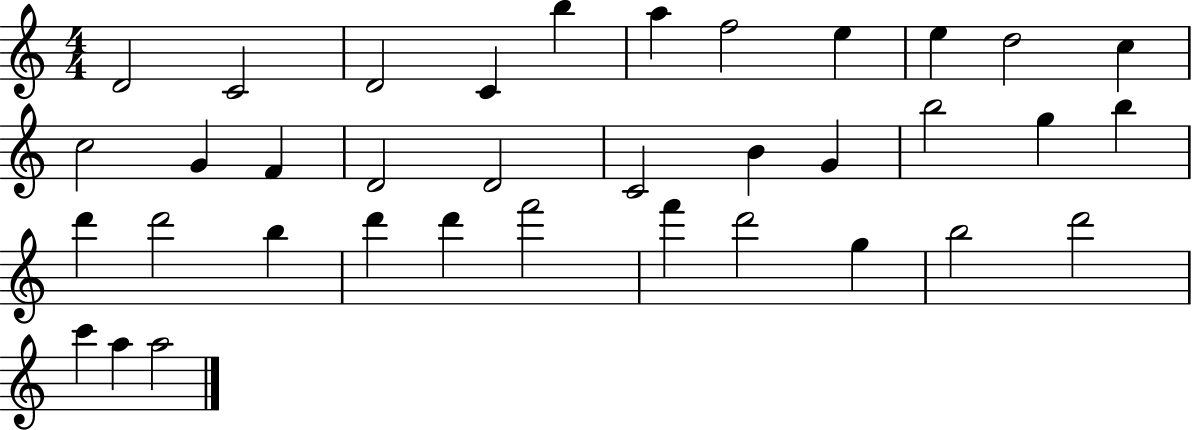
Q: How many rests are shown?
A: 0